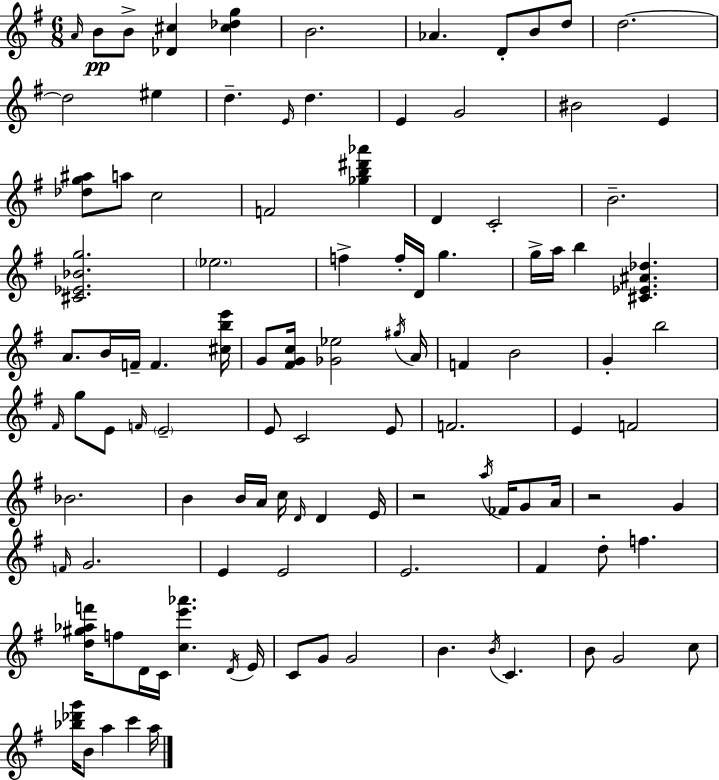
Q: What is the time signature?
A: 6/8